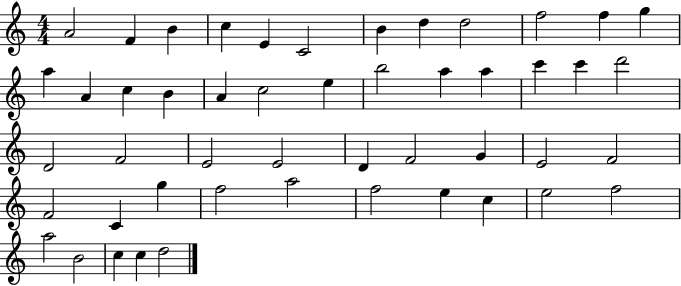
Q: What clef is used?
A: treble